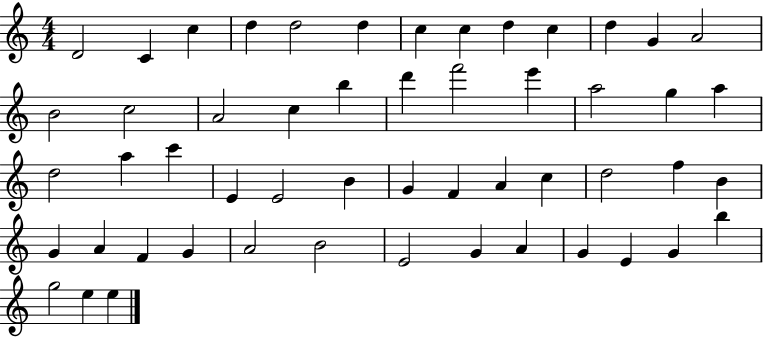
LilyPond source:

{
  \clef treble
  \numericTimeSignature
  \time 4/4
  \key c \major
  d'2 c'4 c''4 | d''4 d''2 d''4 | c''4 c''4 d''4 c''4 | d''4 g'4 a'2 | \break b'2 c''2 | a'2 c''4 b''4 | d'''4 f'''2 e'''4 | a''2 g''4 a''4 | \break d''2 a''4 c'''4 | e'4 e'2 b'4 | g'4 f'4 a'4 c''4 | d''2 f''4 b'4 | \break g'4 a'4 f'4 g'4 | a'2 b'2 | e'2 g'4 a'4 | g'4 e'4 g'4 b''4 | \break g''2 e''4 e''4 | \bar "|."
}